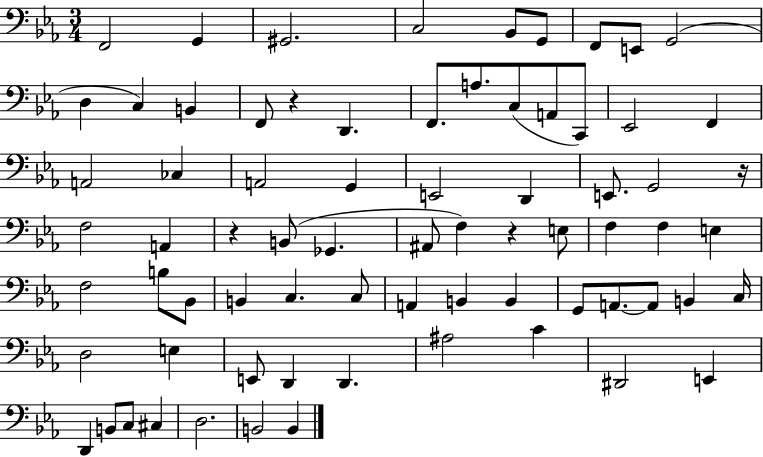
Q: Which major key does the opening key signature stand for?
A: Eb major